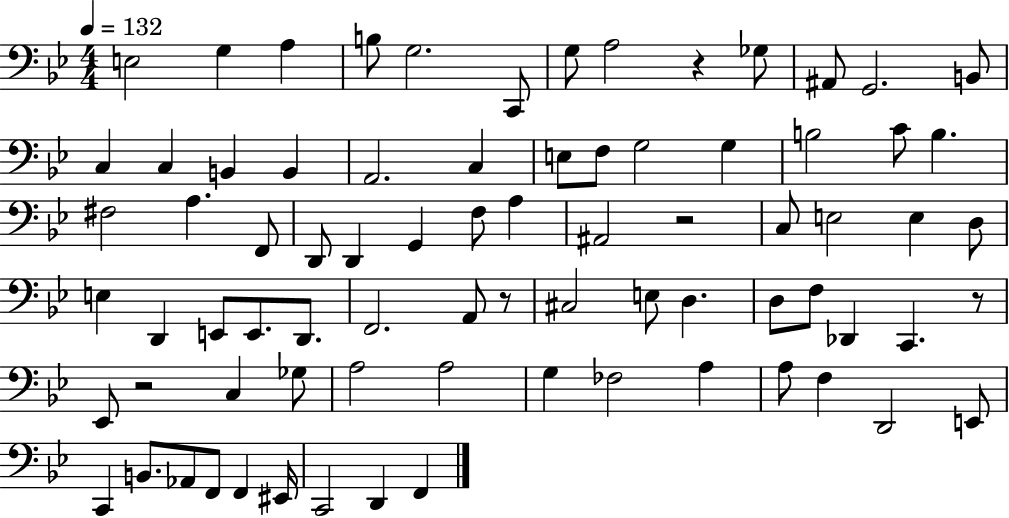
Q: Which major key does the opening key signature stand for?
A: Bb major